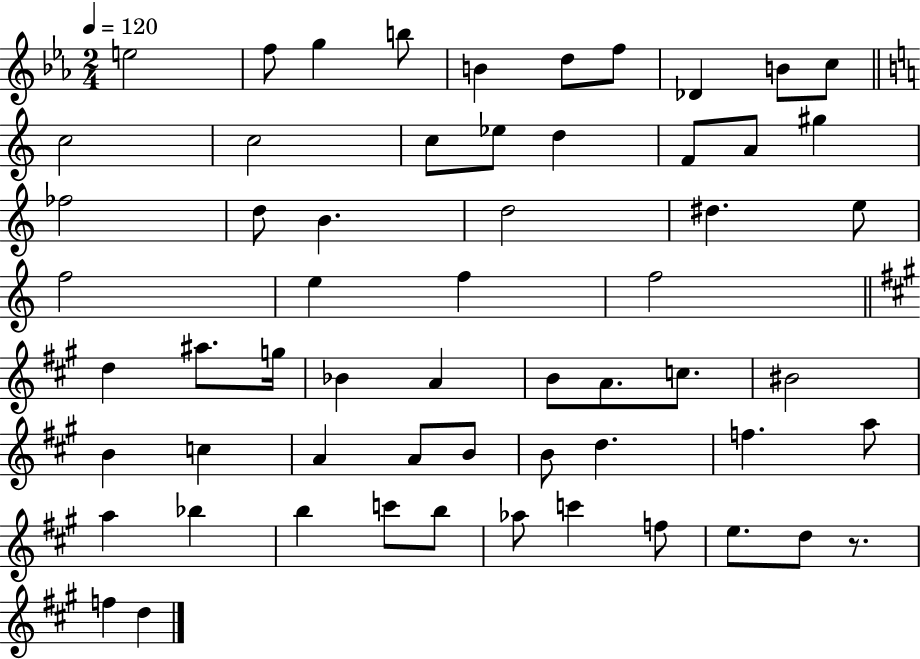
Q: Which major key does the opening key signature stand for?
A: Eb major